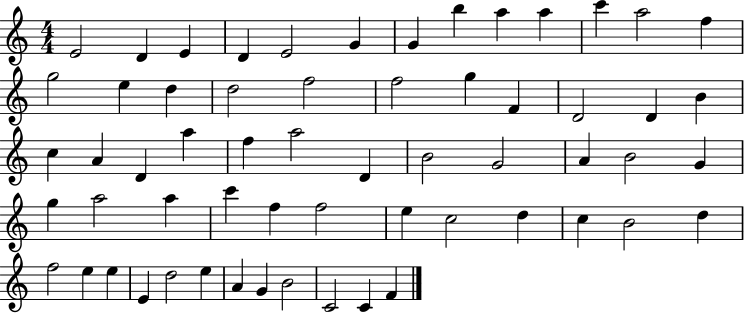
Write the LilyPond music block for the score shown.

{
  \clef treble
  \numericTimeSignature
  \time 4/4
  \key c \major
  e'2 d'4 e'4 | d'4 e'2 g'4 | g'4 b''4 a''4 a''4 | c'''4 a''2 f''4 | \break g''2 e''4 d''4 | d''2 f''2 | f''2 g''4 f'4 | d'2 d'4 b'4 | \break c''4 a'4 d'4 a''4 | f''4 a''2 d'4 | b'2 g'2 | a'4 b'2 g'4 | \break g''4 a''2 a''4 | c'''4 f''4 f''2 | e''4 c''2 d''4 | c''4 b'2 d''4 | \break f''2 e''4 e''4 | e'4 d''2 e''4 | a'4 g'4 b'2 | c'2 c'4 f'4 | \break \bar "|."
}